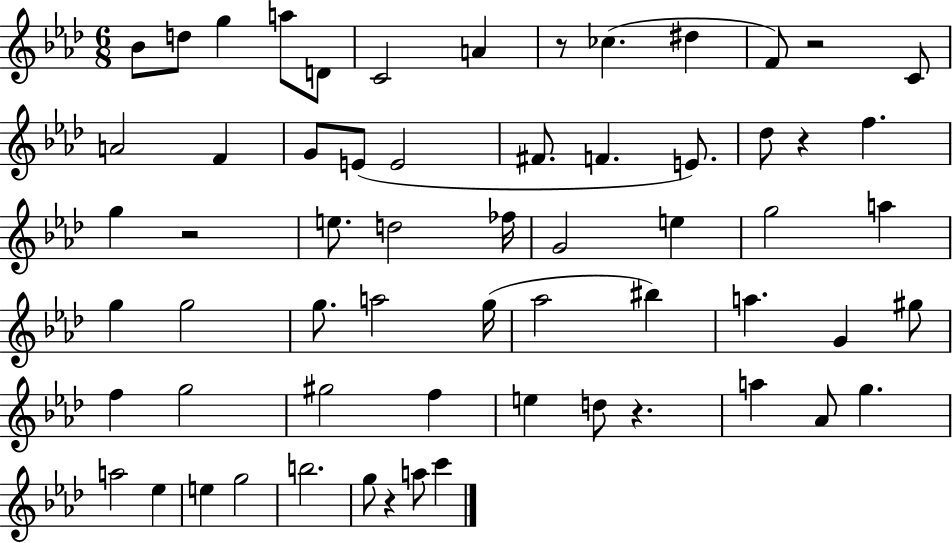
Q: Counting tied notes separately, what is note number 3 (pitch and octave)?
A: G5